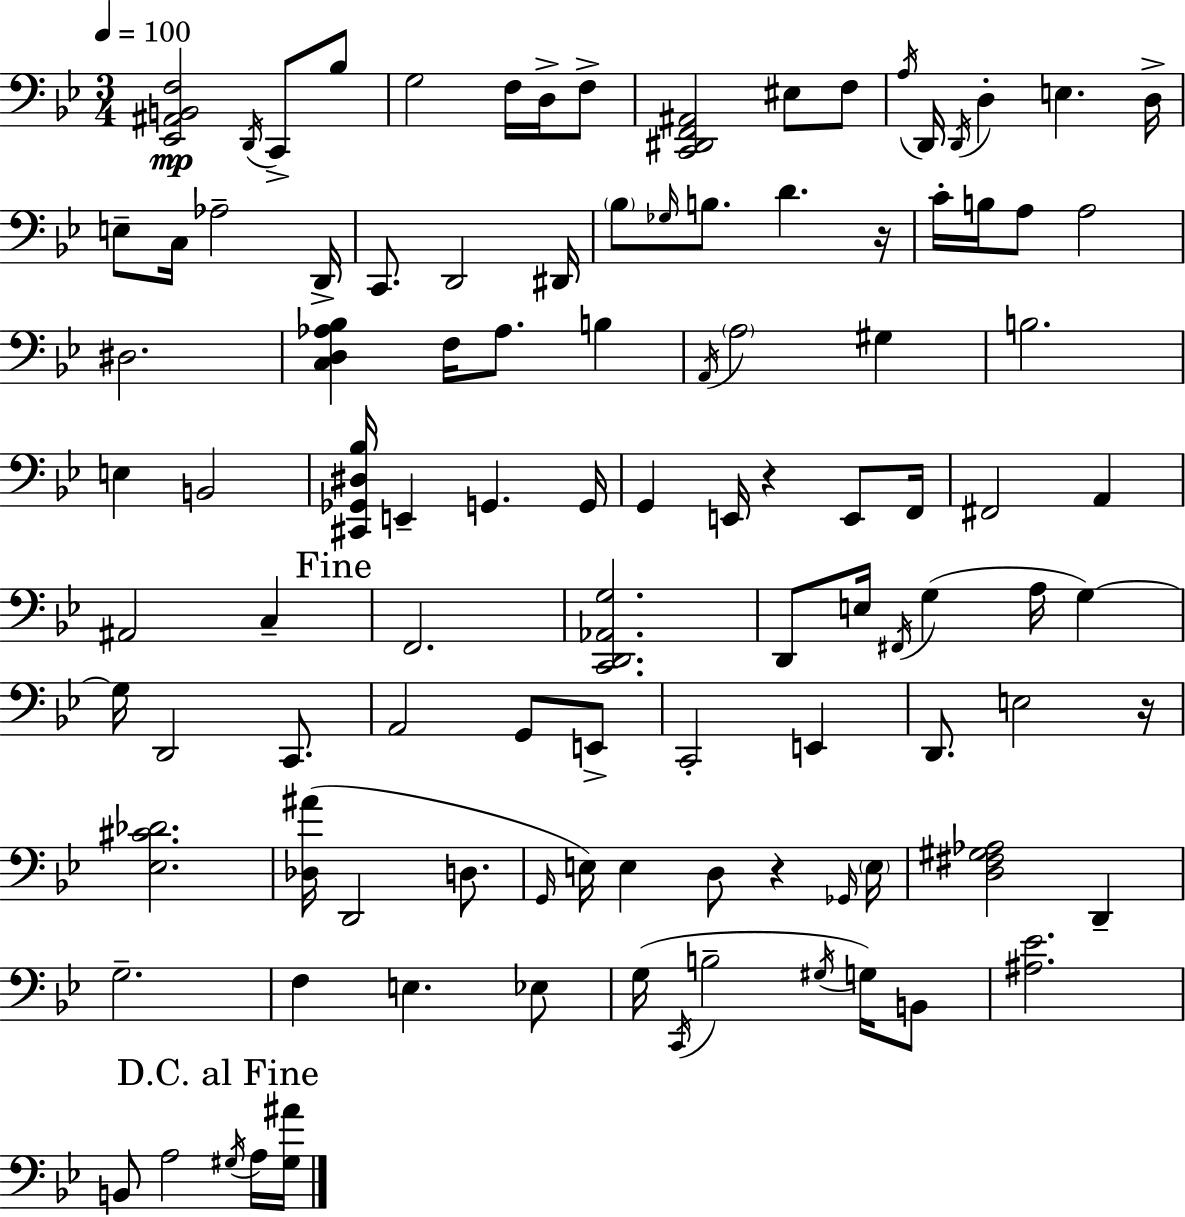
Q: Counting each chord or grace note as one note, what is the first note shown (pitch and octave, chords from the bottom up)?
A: [Eb2,A#2,B2,F3]